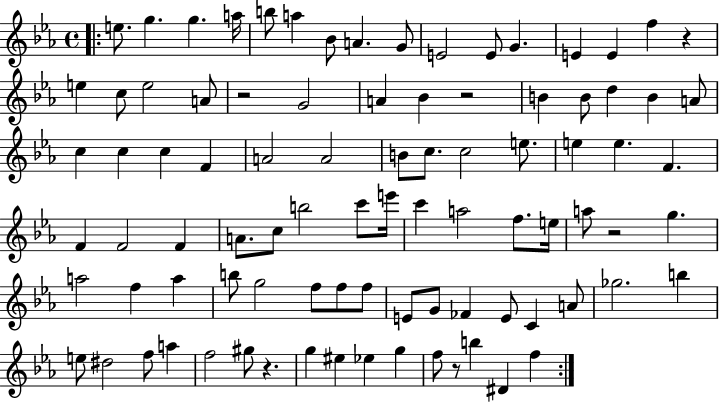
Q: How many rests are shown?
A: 6